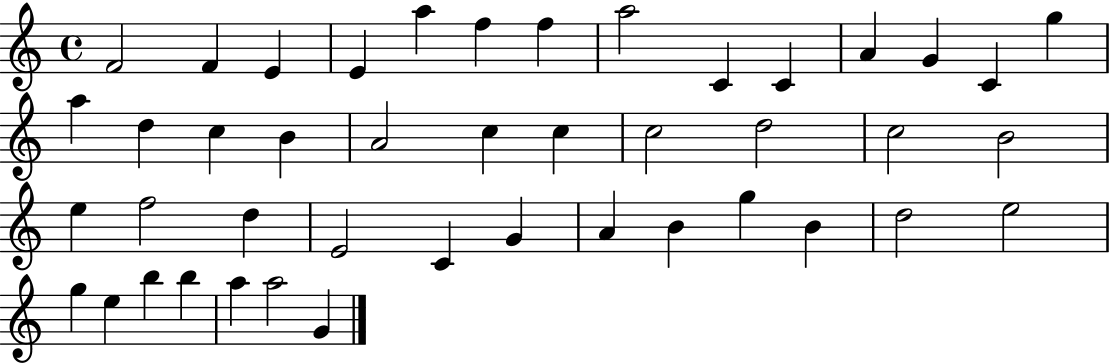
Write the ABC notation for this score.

X:1
T:
M:C
L:1/8
K:C
F4 F2 E2 | E2 a2 f2 f2 | a4 C2 C2 | A2 G2 C2 g2 |
a2 d2 c2 B2 | A4 c2 c2 | c4 d4 | c4 B4 |
e2 f4 d2 | E4 C2 G2 | A2 B2 g2 B2 | d4 e4 |
g2 e2 b2 b2 | a2 a4 G2 |]